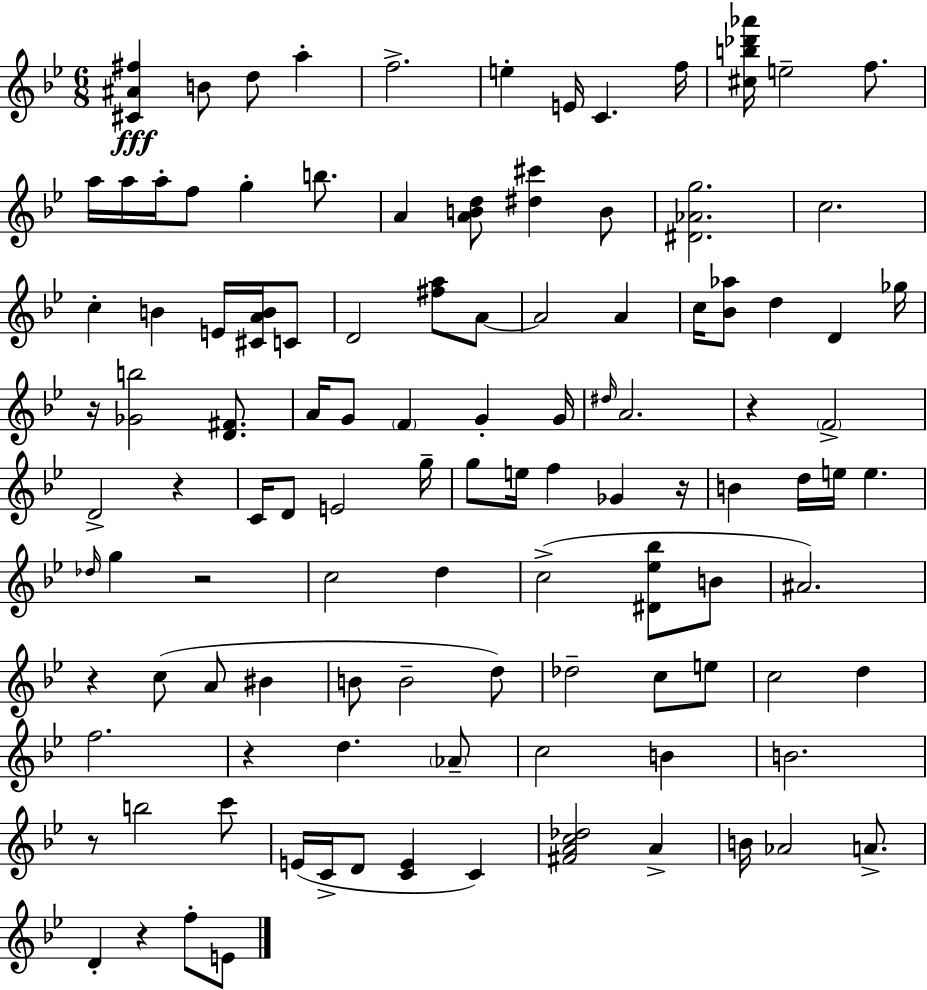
[C#4,A#4,F#5]/q B4/e D5/e A5/q F5/h. E5/q E4/s C4/q. F5/s [C#5,B5,Db6,Ab6]/s E5/h F5/e. A5/s A5/s A5/s F5/e G5/q B5/e. A4/q [A4,B4,D5]/e [D#5,C#6]/q B4/e [D#4,Ab4,G5]/h. C5/h. C5/q B4/q E4/s [C#4,A4,B4]/s C4/e D4/h [F#5,A5]/e A4/e A4/h A4/q C5/s [Bb4,Ab5]/e D5/q D4/q Gb5/s R/s [Gb4,B5]/h [D4,F#4]/e. A4/s G4/e F4/q G4/q G4/s {D#5/s} A4/h. R/q F4/h D4/h R/q C4/s D4/e E4/h G5/s G5/e E5/s F5/q Gb4/q R/s B4/q D5/s E5/s E5/q. {Db5/s} G5/q R/h C5/h D5/q C5/h [D#4,Eb5,Bb5]/e B4/e A#4/h. R/q C5/e A4/e B#4/q B4/e B4/h D5/e Db5/h C5/e E5/e C5/h D5/q F5/h. R/q D5/q. Ab4/e C5/h B4/q B4/h. R/e B5/h C6/e E4/s C4/s D4/e [C4,E4]/q C4/q [F#4,A4,C5,Db5]/h A4/q B4/s Ab4/h A4/e. D4/q R/q F5/e E4/e